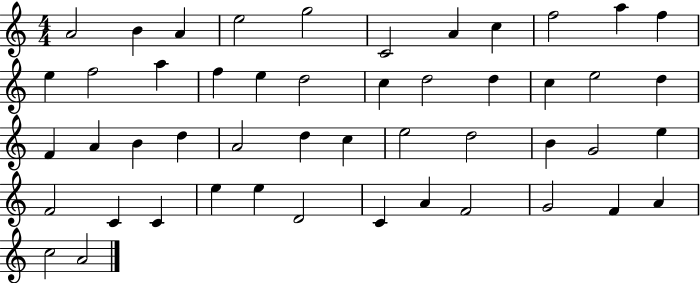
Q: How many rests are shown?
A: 0